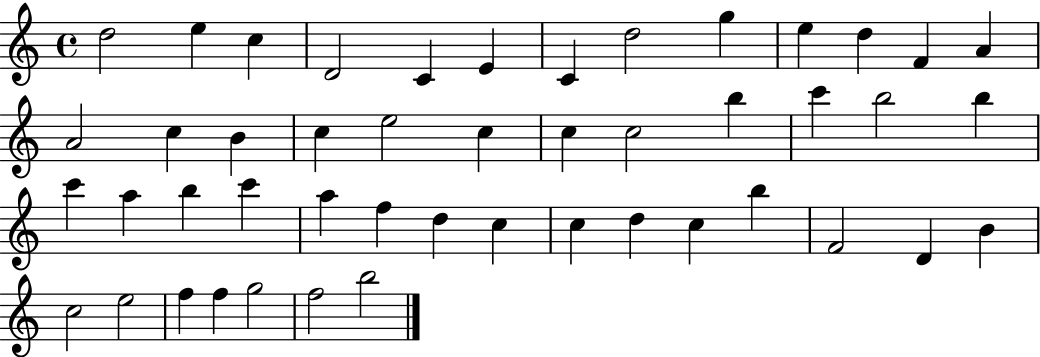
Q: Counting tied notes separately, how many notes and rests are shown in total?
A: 47